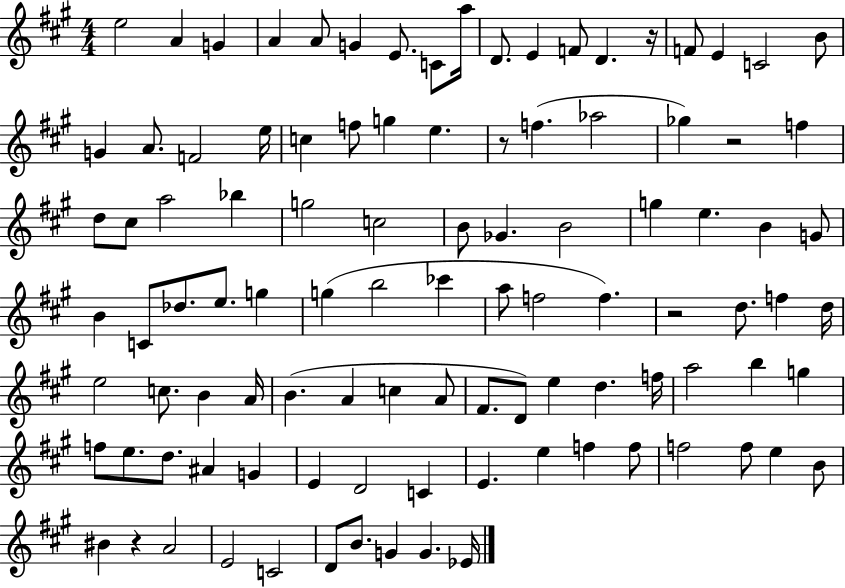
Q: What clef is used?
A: treble